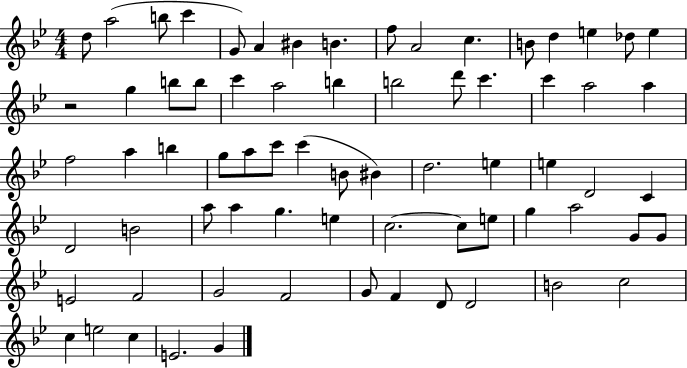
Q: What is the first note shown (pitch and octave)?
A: D5